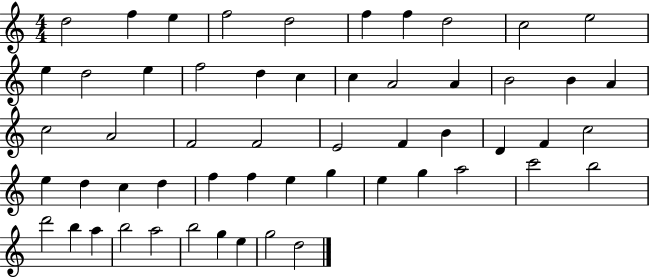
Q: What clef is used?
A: treble